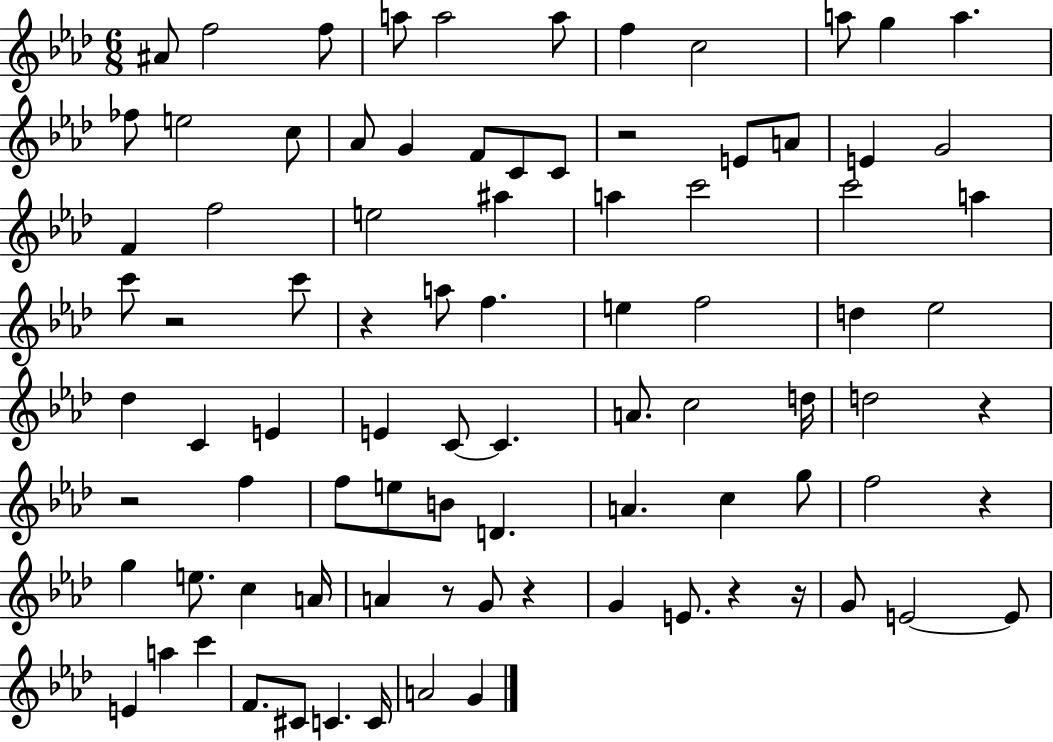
A#4/e F5/h F5/e A5/e A5/h A5/e F5/q C5/h A5/e G5/q A5/q. Fb5/e E5/h C5/e Ab4/e G4/q F4/e C4/e C4/e R/h E4/e A4/e E4/q G4/h F4/q F5/h E5/h A#5/q A5/q C6/h C6/h A5/q C6/e R/h C6/e R/q A5/e F5/q. E5/q F5/h D5/q Eb5/h Db5/q C4/q E4/q E4/q C4/e C4/q. A4/e. C5/h D5/s D5/h R/q R/h F5/q F5/e E5/e B4/e D4/q. A4/q. C5/q G5/e F5/h R/q G5/q E5/e. C5/q A4/s A4/q R/e G4/e R/q G4/q E4/e. R/q R/s G4/e E4/h E4/e E4/q A5/q C6/q F4/e. C#4/e C4/q. C4/s A4/h G4/q